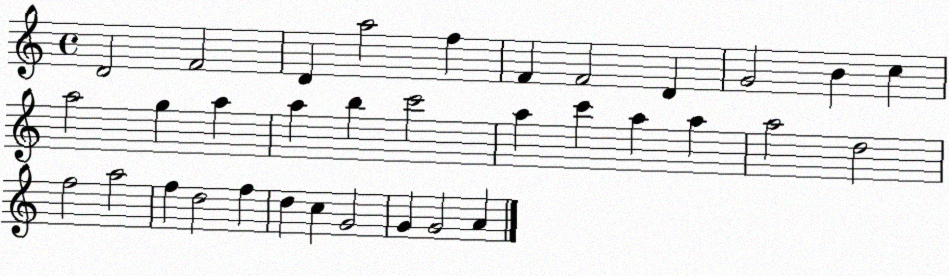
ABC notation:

X:1
T:
M:C
L:1/8
K:C
D4 F4 | D2 a4 f2 | F2 F4 D2 | G4 B2 c2 |
a4 g2 a2 | a2 b2 c'4 | a2 c'2 a2 a2 | a4 d4 |
f4 a4 | f2 d4 f2 | d2 c2 G4 | G2 G4 A2 |]